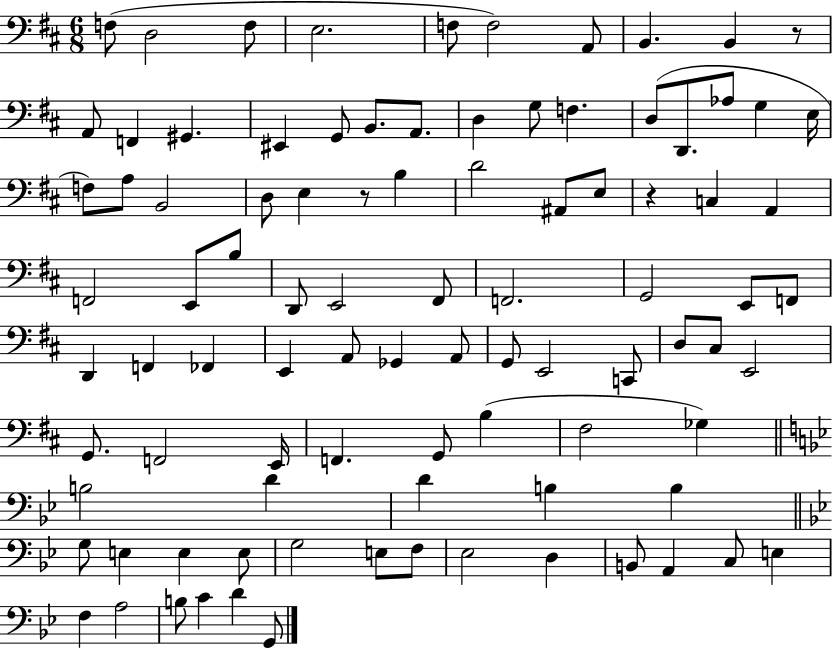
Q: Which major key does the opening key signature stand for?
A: D major